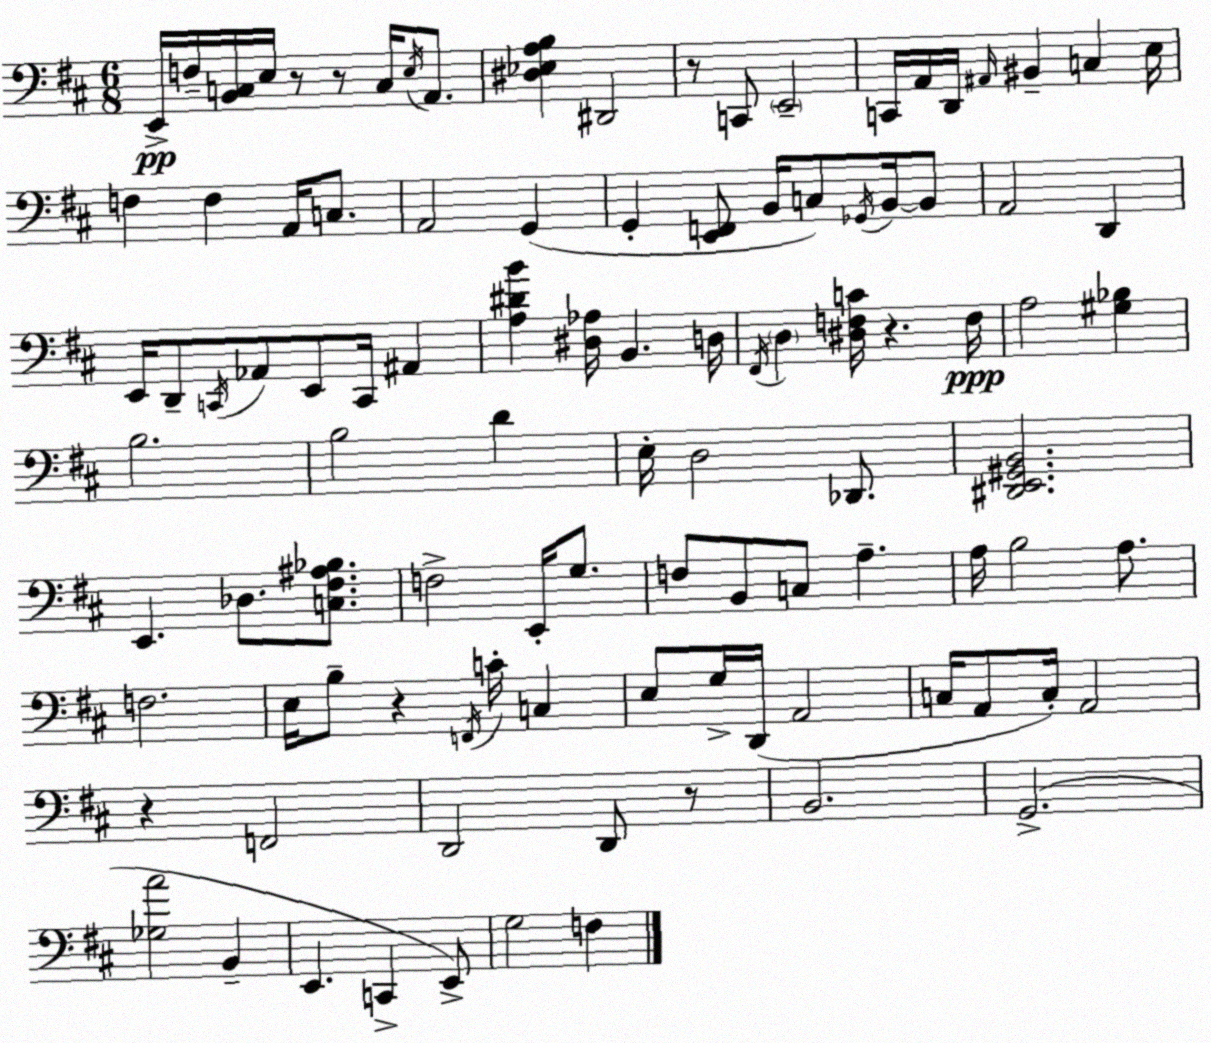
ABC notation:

X:1
T:
M:6/8
L:1/8
K:D clef=bass
!pp!!accent!E,,/2 !tenuto!=F,/2 [B,,=C,]/2 E,/2 z z =C,/2 {/E,/2} A,,3/2 | [^D,_E,A,B,]2 ^D,,4 | z =C,, !tenuto!E,,4 | =C,,/2 A,,/2 D,,/2 {^A,,/2} !tenuto!^B,,2 =C,2 E,/2 |
=F,2 =F,2 A,,/2 =C,3/2 | A,,4 (G,,2 | .G,,2 [E,,=F,,] B,,/2 =C,) {/_G,,/2} B,,/2- B,, | A,,4 D,,2 |
E,,/2 !tenuto!D,, {/=C,,/2} _A,, E,, =C,,/2 ^A,,2 | [A,^DB]2 [^D,_A,]/2 B,,3 =D,/2 | {/F,,/2} D,2 [^D,=F,=C]/2 z3 !ppp!=F,/2 | A,4 [^G,_B,]2 |
B,6 | B,4 D2 | .E,/2 D,4 _D,,3/2 | [^D,,E,,^G,,B,,]6 |
E,,3 _D,3/2 [=C,F,^A,_B,]3/2 | !accent!=F,4 .E,,/2 G,3/2 | =F, B,, =C, !tenuto!A,3 | A,/2 B,4 A,3/2 |
=F,6 | E,/2 !tenuto!B, z2 {/=F,,/2} .=C/2 =C,2 | E, !accent!G,/2 (D,,/2 A,,4 | =C,/2 A,, .=C,/2) A,,4 |
z2 =F,,4 | D,,4 D,, z | B,,6 | (!accent!G,,6 |
[_G,A]4 !tenuto!B,,2 | E,,3 !accent!=C,,2 !accent!E,,) | G,4 =F,2 |]